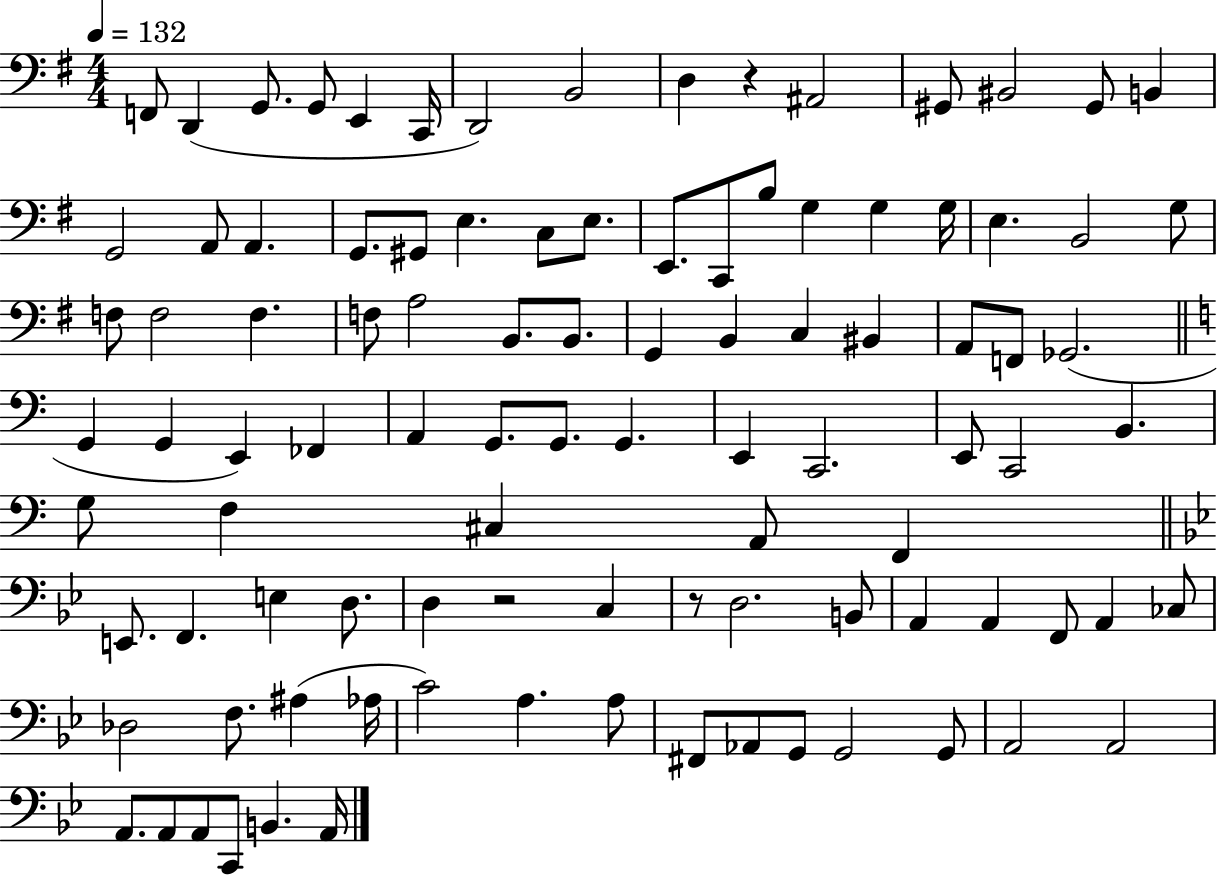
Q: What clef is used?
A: bass